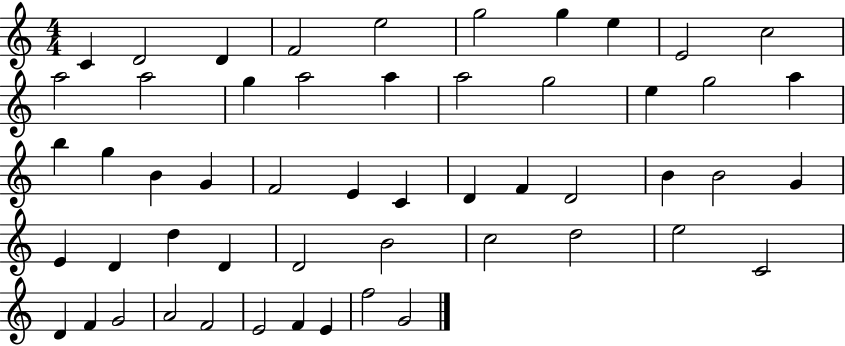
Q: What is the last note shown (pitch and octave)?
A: G4